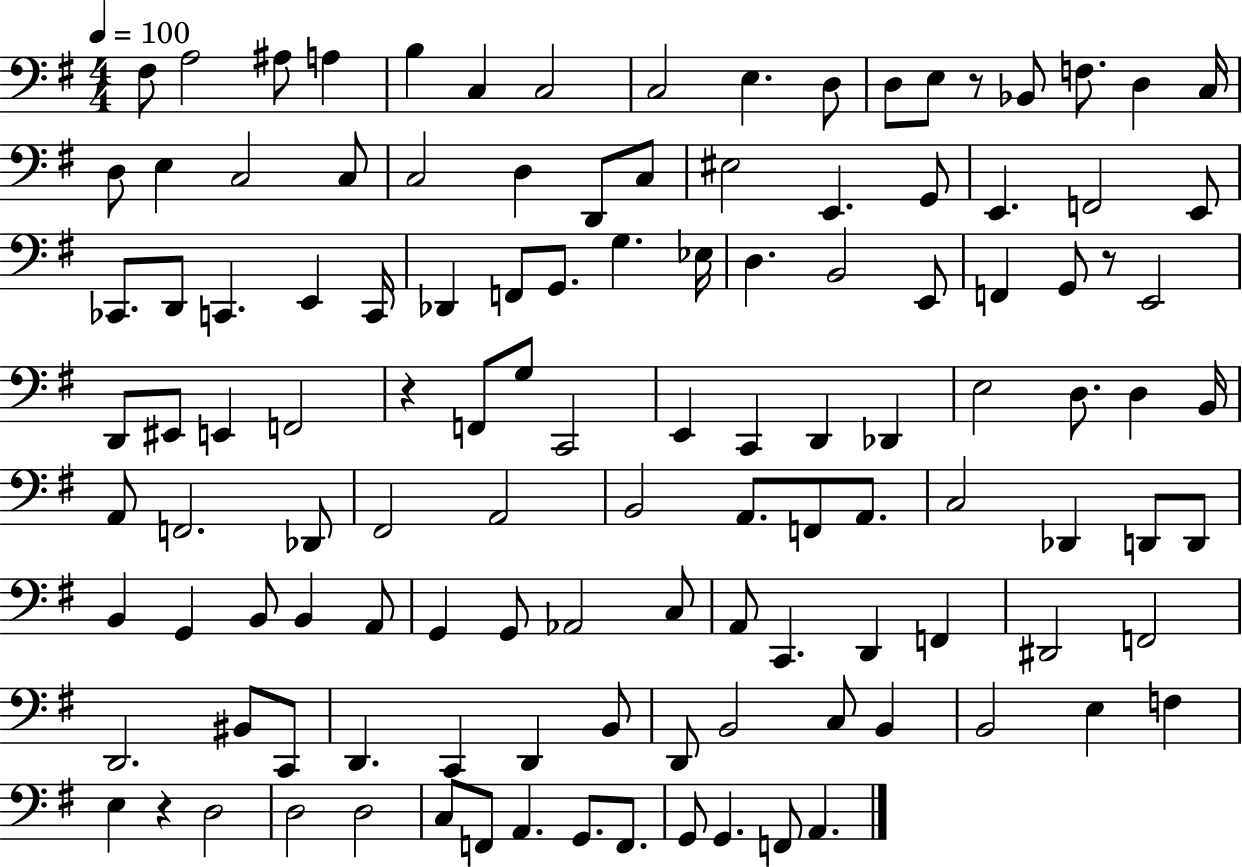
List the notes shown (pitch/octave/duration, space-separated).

F#3/e A3/h A#3/e A3/q B3/q C3/q C3/h C3/h E3/q. D3/e D3/e E3/e R/e Bb2/e F3/e. D3/q C3/s D3/e E3/q C3/h C3/e C3/h D3/q D2/e C3/e E#3/h E2/q. G2/e E2/q. F2/h E2/e Cb2/e. D2/e C2/q. E2/q C2/s Db2/q F2/e G2/e. G3/q. Eb3/s D3/q. B2/h E2/e F2/q G2/e R/e E2/h D2/e E#2/e E2/q F2/h R/q F2/e G3/e C2/h E2/q C2/q D2/q Db2/q E3/h D3/e. D3/q B2/s A2/e F2/h. Db2/e F#2/h A2/h B2/h A2/e. F2/e A2/e. C3/h Db2/q D2/e D2/e B2/q G2/q B2/e B2/q A2/e G2/q G2/e Ab2/h C3/e A2/e C2/q. D2/q F2/q D#2/h F2/h D2/h. B#2/e C2/e D2/q. C2/q D2/q B2/e D2/e B2/h C3/e B2/q B2/h E3/q F3/q E3/q R/q D3/h D3/h D3/h C3/e F2/e A2/q. G2/e. F2/e. G2/e G2/q. F2/e A2/q.